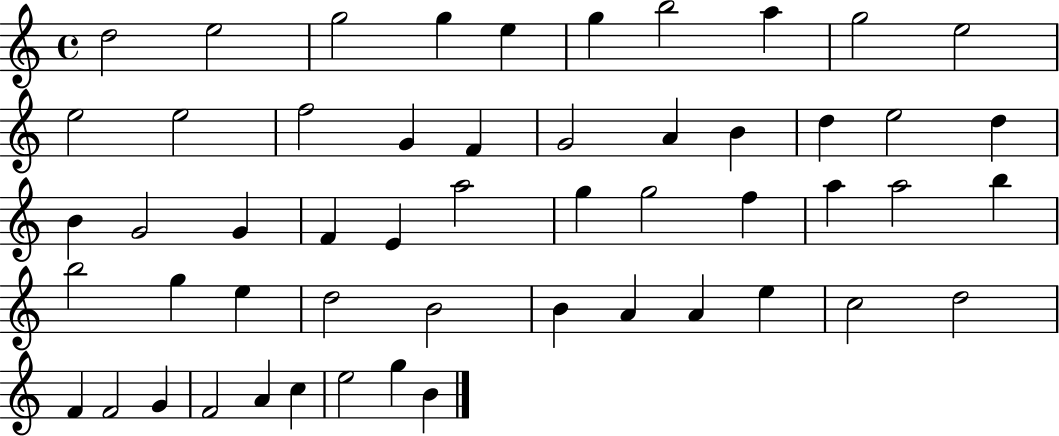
{
  \clef treble
  \time 4/4
  \defaultTimeSignature
  \key c \major
  d''2 e''2 | g''2 g''4 e''4 | g''4 b''2 a''4 | g''2 e''2 | \break e''2 e''2 | f''2 g'4 f'4 | g'2 a'4 b'4 | d''4 e''2 d''4 | \break b'4 g'2 g'4 | f'4 e'4 a''2 | g''4 g''2 f''4 | a''4 a''2 b''4 | \break b''2 g''4 e''4 | d''2 b'2 | b'4 a'4 a'4 e''4 | c''2 d''2 | \break f'4 f'2 g'4 | f'2 a'4 c''4 | e''2 g''4 b'4 | \bar "|."
}